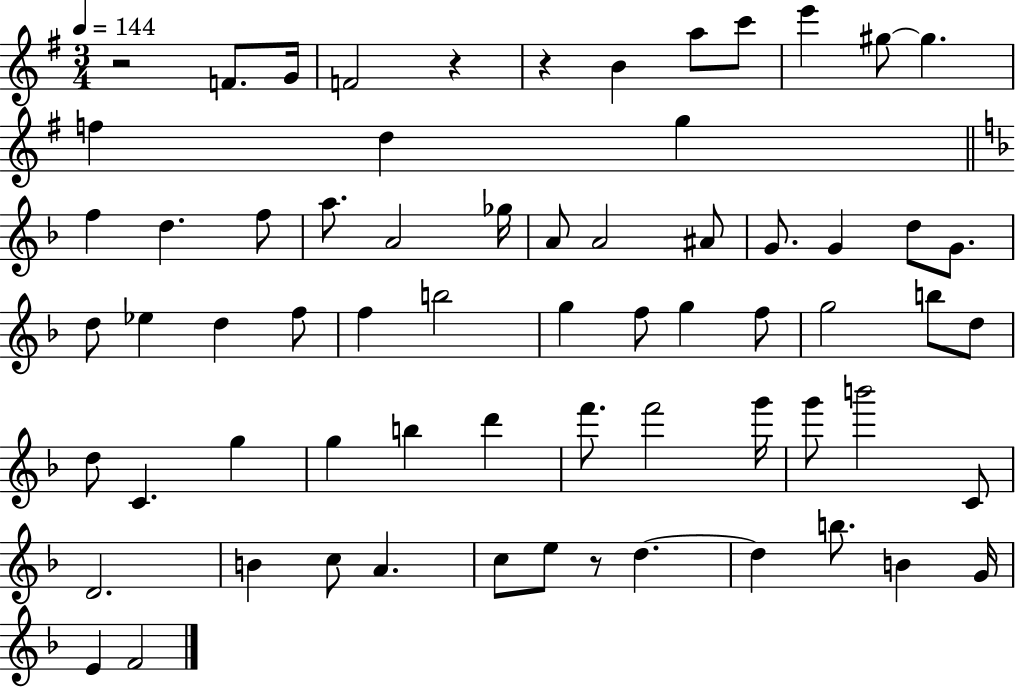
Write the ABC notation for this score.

X:1
T:
M:3/4
L:1/8
Q:1/4=144
K:G
z4 =F3/2 G/2 | =F4 z2 | z2 B2 a c' | e'2 ^g- ^g3 |
=f2 d2 g2 ||
K:Dm
f2 d3 f | a3/2 A4 _g/2 | A A4 ^A | G3/2 G2 d G3/2 |
d _e2 d2 f | f2 =b4 | g2 f g2 f | g4 =b d |
d C3 g2 | g2 =b2 d'2 | f'3/2 f'4 g'/2 | g' =b'4 C |
D6 | =B2 c A3 | c e z d3- | d2 =b3/2 =B2 G/2 |
E2 F4 |]